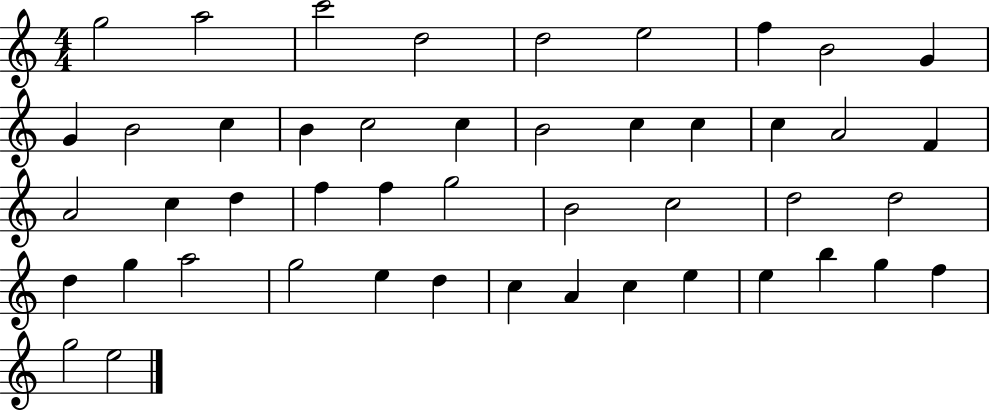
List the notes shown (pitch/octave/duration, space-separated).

G5/h A5/h C6/h D5/h D5/h E5/h F5/q B4/h G4/q G4/q B4/h C5/q B4/q C5/h C5/q B4/h C5/q C5/q C5/q A4/h F4/q A4/h C5/q D5/q F5/q F5/q G5/h B4/h C5/h D5/h D5/h D5/q G5/q A5/h G5/h E5/q D5/q C5/q A4/q C5/q E5/q E5/q B5/q G5/q F5/q G5/h E5/h